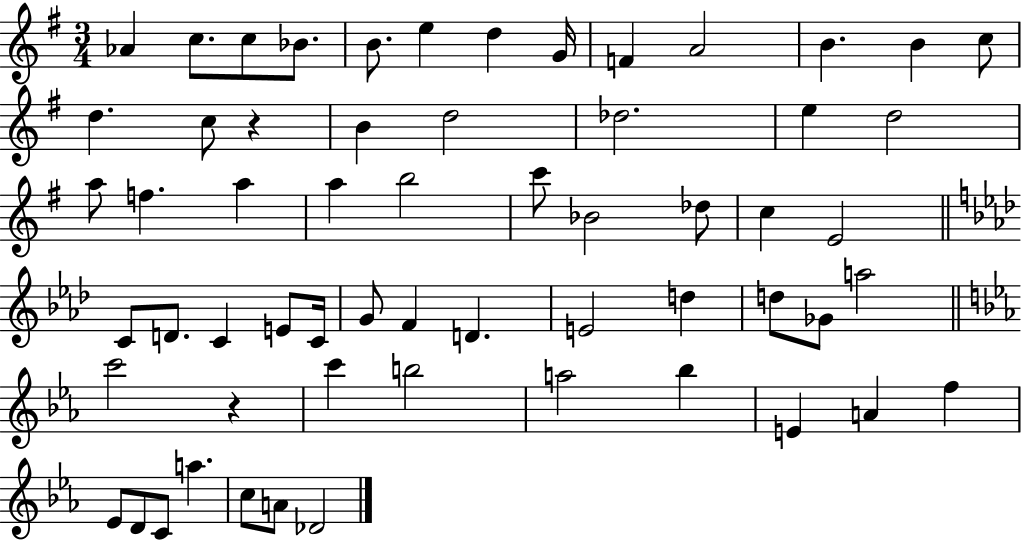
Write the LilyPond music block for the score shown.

{
  \clef treble
  \numericTimeSignature
  \time 3/4
  \key g \major
  aes'4 c''8. c''8 bes'8. | b'8. e''4 d''4 g'16 | f'4 a'2 | b'4. b'4 c''8 | \break d''4. c''8 r4 | b'4 d''2 | des''2. | e''4 d''2 | \break a''8 f''4. a''4 | a''4 b''2 | c'''8 bes'2 des''8 | c''4 e'2 | \break \bar "||" \break \key aes \major c'8 d'8. c'4 e'8 c'16 | g'8 f'4 d'4. | e'2 d''4 | d''8 ges'8 a''2 | \break \bar "||" \break \key c \minor c'''2 r4 | c'''4 b''2 | a''2 bes''4 | e'4 a'4 f''4 | \break ees'8 d'8 c'8 a''4. | c''8 a'8 des'2 | \bar "|."
}